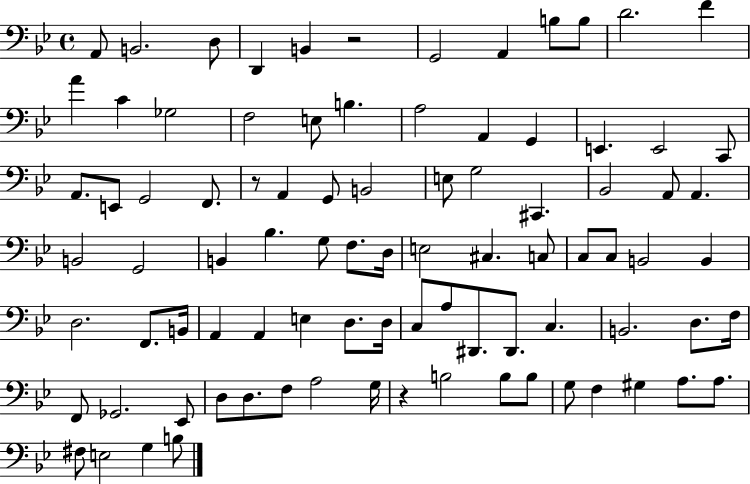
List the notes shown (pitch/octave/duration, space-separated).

A2/e B2/h. D3/e D2/q B2/q R/h G2/h A2/q B3/e B3/e D4/h. F4/q A4/q C4/q Gb3/h F3/h E3/e B3/q. A3/h A2/q G2/q E2/q. E2/h C2/e A2/e. E2/e G2/h F2/e. R/e A2/q G2/e B2/h E3/e G3/h C#2/q. Bb2/h A2/e A2/q. B2/h G2/h B2/q Bb3/q. G3/e F3/e. D3/s E3/h C#3/q. C3/e C3/e C3/e B2/h B2/q D3/h. F2/e. B2/s A2/q A2/q E3/q D3/e. D3/s C3/e A3/e D#2/e. D#2/e. C3/q. B2/h. D3/e. F3/s F2/e Gb2/h. Eb2/e D3/e D3/e. F3/e A3/h G3/s R/q B3/h B3/e B3/e G3/e F3/q G#3/q A3/e. A3/e. F#3/e E3/h G3/q B3/e